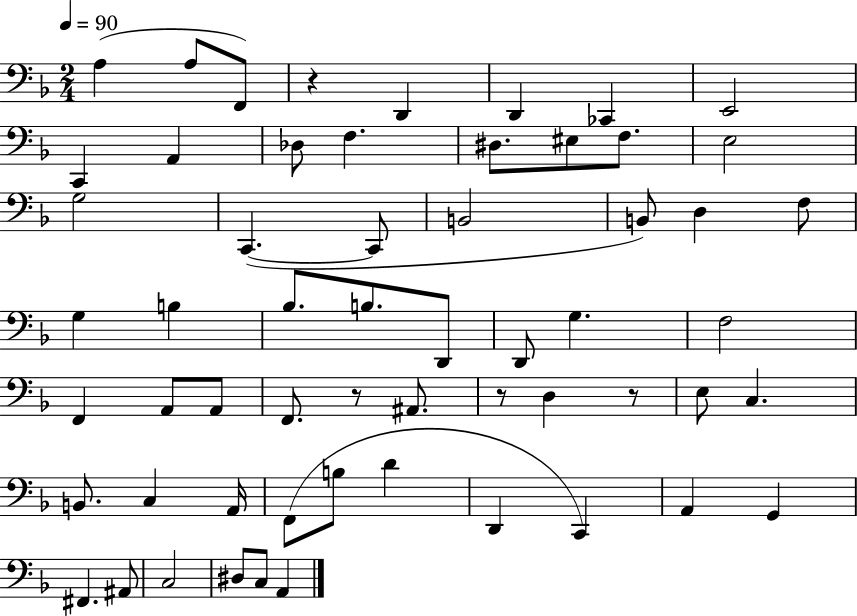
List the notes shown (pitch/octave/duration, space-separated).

A3/q A3/e F2/e R/q D2/q D2/q Cb2/q E2/h C2/q A2/q Db3/e F3/q. D#3/e. E#3/e F3/e. E3/h G3/h C2/q. C2/e B2/h B2/e D3/q F3/e G3/q B3/q Bb3/e. B3/e. D2/e D2/e G3/q. F3/h F2/q A2/e A2/e F2/e. R/e A#2/e. R/e D3/q R/e E3/e C3/q. B2/e. C3/q A2/s F2/e B3/e D4/q D2/q C2/q A2/q G2/q F#2/q. A#2/e C3/h D#3/e C3/e A2/q